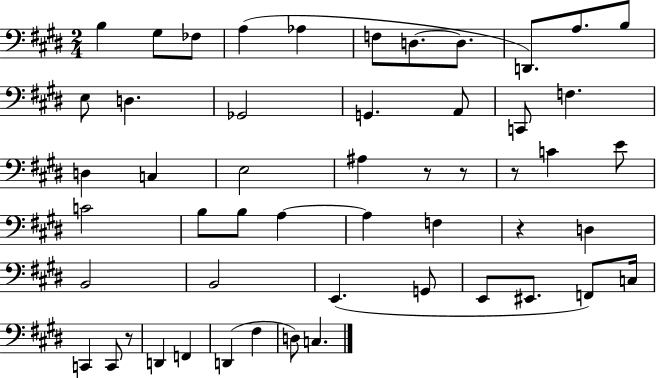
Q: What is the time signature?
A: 2/4